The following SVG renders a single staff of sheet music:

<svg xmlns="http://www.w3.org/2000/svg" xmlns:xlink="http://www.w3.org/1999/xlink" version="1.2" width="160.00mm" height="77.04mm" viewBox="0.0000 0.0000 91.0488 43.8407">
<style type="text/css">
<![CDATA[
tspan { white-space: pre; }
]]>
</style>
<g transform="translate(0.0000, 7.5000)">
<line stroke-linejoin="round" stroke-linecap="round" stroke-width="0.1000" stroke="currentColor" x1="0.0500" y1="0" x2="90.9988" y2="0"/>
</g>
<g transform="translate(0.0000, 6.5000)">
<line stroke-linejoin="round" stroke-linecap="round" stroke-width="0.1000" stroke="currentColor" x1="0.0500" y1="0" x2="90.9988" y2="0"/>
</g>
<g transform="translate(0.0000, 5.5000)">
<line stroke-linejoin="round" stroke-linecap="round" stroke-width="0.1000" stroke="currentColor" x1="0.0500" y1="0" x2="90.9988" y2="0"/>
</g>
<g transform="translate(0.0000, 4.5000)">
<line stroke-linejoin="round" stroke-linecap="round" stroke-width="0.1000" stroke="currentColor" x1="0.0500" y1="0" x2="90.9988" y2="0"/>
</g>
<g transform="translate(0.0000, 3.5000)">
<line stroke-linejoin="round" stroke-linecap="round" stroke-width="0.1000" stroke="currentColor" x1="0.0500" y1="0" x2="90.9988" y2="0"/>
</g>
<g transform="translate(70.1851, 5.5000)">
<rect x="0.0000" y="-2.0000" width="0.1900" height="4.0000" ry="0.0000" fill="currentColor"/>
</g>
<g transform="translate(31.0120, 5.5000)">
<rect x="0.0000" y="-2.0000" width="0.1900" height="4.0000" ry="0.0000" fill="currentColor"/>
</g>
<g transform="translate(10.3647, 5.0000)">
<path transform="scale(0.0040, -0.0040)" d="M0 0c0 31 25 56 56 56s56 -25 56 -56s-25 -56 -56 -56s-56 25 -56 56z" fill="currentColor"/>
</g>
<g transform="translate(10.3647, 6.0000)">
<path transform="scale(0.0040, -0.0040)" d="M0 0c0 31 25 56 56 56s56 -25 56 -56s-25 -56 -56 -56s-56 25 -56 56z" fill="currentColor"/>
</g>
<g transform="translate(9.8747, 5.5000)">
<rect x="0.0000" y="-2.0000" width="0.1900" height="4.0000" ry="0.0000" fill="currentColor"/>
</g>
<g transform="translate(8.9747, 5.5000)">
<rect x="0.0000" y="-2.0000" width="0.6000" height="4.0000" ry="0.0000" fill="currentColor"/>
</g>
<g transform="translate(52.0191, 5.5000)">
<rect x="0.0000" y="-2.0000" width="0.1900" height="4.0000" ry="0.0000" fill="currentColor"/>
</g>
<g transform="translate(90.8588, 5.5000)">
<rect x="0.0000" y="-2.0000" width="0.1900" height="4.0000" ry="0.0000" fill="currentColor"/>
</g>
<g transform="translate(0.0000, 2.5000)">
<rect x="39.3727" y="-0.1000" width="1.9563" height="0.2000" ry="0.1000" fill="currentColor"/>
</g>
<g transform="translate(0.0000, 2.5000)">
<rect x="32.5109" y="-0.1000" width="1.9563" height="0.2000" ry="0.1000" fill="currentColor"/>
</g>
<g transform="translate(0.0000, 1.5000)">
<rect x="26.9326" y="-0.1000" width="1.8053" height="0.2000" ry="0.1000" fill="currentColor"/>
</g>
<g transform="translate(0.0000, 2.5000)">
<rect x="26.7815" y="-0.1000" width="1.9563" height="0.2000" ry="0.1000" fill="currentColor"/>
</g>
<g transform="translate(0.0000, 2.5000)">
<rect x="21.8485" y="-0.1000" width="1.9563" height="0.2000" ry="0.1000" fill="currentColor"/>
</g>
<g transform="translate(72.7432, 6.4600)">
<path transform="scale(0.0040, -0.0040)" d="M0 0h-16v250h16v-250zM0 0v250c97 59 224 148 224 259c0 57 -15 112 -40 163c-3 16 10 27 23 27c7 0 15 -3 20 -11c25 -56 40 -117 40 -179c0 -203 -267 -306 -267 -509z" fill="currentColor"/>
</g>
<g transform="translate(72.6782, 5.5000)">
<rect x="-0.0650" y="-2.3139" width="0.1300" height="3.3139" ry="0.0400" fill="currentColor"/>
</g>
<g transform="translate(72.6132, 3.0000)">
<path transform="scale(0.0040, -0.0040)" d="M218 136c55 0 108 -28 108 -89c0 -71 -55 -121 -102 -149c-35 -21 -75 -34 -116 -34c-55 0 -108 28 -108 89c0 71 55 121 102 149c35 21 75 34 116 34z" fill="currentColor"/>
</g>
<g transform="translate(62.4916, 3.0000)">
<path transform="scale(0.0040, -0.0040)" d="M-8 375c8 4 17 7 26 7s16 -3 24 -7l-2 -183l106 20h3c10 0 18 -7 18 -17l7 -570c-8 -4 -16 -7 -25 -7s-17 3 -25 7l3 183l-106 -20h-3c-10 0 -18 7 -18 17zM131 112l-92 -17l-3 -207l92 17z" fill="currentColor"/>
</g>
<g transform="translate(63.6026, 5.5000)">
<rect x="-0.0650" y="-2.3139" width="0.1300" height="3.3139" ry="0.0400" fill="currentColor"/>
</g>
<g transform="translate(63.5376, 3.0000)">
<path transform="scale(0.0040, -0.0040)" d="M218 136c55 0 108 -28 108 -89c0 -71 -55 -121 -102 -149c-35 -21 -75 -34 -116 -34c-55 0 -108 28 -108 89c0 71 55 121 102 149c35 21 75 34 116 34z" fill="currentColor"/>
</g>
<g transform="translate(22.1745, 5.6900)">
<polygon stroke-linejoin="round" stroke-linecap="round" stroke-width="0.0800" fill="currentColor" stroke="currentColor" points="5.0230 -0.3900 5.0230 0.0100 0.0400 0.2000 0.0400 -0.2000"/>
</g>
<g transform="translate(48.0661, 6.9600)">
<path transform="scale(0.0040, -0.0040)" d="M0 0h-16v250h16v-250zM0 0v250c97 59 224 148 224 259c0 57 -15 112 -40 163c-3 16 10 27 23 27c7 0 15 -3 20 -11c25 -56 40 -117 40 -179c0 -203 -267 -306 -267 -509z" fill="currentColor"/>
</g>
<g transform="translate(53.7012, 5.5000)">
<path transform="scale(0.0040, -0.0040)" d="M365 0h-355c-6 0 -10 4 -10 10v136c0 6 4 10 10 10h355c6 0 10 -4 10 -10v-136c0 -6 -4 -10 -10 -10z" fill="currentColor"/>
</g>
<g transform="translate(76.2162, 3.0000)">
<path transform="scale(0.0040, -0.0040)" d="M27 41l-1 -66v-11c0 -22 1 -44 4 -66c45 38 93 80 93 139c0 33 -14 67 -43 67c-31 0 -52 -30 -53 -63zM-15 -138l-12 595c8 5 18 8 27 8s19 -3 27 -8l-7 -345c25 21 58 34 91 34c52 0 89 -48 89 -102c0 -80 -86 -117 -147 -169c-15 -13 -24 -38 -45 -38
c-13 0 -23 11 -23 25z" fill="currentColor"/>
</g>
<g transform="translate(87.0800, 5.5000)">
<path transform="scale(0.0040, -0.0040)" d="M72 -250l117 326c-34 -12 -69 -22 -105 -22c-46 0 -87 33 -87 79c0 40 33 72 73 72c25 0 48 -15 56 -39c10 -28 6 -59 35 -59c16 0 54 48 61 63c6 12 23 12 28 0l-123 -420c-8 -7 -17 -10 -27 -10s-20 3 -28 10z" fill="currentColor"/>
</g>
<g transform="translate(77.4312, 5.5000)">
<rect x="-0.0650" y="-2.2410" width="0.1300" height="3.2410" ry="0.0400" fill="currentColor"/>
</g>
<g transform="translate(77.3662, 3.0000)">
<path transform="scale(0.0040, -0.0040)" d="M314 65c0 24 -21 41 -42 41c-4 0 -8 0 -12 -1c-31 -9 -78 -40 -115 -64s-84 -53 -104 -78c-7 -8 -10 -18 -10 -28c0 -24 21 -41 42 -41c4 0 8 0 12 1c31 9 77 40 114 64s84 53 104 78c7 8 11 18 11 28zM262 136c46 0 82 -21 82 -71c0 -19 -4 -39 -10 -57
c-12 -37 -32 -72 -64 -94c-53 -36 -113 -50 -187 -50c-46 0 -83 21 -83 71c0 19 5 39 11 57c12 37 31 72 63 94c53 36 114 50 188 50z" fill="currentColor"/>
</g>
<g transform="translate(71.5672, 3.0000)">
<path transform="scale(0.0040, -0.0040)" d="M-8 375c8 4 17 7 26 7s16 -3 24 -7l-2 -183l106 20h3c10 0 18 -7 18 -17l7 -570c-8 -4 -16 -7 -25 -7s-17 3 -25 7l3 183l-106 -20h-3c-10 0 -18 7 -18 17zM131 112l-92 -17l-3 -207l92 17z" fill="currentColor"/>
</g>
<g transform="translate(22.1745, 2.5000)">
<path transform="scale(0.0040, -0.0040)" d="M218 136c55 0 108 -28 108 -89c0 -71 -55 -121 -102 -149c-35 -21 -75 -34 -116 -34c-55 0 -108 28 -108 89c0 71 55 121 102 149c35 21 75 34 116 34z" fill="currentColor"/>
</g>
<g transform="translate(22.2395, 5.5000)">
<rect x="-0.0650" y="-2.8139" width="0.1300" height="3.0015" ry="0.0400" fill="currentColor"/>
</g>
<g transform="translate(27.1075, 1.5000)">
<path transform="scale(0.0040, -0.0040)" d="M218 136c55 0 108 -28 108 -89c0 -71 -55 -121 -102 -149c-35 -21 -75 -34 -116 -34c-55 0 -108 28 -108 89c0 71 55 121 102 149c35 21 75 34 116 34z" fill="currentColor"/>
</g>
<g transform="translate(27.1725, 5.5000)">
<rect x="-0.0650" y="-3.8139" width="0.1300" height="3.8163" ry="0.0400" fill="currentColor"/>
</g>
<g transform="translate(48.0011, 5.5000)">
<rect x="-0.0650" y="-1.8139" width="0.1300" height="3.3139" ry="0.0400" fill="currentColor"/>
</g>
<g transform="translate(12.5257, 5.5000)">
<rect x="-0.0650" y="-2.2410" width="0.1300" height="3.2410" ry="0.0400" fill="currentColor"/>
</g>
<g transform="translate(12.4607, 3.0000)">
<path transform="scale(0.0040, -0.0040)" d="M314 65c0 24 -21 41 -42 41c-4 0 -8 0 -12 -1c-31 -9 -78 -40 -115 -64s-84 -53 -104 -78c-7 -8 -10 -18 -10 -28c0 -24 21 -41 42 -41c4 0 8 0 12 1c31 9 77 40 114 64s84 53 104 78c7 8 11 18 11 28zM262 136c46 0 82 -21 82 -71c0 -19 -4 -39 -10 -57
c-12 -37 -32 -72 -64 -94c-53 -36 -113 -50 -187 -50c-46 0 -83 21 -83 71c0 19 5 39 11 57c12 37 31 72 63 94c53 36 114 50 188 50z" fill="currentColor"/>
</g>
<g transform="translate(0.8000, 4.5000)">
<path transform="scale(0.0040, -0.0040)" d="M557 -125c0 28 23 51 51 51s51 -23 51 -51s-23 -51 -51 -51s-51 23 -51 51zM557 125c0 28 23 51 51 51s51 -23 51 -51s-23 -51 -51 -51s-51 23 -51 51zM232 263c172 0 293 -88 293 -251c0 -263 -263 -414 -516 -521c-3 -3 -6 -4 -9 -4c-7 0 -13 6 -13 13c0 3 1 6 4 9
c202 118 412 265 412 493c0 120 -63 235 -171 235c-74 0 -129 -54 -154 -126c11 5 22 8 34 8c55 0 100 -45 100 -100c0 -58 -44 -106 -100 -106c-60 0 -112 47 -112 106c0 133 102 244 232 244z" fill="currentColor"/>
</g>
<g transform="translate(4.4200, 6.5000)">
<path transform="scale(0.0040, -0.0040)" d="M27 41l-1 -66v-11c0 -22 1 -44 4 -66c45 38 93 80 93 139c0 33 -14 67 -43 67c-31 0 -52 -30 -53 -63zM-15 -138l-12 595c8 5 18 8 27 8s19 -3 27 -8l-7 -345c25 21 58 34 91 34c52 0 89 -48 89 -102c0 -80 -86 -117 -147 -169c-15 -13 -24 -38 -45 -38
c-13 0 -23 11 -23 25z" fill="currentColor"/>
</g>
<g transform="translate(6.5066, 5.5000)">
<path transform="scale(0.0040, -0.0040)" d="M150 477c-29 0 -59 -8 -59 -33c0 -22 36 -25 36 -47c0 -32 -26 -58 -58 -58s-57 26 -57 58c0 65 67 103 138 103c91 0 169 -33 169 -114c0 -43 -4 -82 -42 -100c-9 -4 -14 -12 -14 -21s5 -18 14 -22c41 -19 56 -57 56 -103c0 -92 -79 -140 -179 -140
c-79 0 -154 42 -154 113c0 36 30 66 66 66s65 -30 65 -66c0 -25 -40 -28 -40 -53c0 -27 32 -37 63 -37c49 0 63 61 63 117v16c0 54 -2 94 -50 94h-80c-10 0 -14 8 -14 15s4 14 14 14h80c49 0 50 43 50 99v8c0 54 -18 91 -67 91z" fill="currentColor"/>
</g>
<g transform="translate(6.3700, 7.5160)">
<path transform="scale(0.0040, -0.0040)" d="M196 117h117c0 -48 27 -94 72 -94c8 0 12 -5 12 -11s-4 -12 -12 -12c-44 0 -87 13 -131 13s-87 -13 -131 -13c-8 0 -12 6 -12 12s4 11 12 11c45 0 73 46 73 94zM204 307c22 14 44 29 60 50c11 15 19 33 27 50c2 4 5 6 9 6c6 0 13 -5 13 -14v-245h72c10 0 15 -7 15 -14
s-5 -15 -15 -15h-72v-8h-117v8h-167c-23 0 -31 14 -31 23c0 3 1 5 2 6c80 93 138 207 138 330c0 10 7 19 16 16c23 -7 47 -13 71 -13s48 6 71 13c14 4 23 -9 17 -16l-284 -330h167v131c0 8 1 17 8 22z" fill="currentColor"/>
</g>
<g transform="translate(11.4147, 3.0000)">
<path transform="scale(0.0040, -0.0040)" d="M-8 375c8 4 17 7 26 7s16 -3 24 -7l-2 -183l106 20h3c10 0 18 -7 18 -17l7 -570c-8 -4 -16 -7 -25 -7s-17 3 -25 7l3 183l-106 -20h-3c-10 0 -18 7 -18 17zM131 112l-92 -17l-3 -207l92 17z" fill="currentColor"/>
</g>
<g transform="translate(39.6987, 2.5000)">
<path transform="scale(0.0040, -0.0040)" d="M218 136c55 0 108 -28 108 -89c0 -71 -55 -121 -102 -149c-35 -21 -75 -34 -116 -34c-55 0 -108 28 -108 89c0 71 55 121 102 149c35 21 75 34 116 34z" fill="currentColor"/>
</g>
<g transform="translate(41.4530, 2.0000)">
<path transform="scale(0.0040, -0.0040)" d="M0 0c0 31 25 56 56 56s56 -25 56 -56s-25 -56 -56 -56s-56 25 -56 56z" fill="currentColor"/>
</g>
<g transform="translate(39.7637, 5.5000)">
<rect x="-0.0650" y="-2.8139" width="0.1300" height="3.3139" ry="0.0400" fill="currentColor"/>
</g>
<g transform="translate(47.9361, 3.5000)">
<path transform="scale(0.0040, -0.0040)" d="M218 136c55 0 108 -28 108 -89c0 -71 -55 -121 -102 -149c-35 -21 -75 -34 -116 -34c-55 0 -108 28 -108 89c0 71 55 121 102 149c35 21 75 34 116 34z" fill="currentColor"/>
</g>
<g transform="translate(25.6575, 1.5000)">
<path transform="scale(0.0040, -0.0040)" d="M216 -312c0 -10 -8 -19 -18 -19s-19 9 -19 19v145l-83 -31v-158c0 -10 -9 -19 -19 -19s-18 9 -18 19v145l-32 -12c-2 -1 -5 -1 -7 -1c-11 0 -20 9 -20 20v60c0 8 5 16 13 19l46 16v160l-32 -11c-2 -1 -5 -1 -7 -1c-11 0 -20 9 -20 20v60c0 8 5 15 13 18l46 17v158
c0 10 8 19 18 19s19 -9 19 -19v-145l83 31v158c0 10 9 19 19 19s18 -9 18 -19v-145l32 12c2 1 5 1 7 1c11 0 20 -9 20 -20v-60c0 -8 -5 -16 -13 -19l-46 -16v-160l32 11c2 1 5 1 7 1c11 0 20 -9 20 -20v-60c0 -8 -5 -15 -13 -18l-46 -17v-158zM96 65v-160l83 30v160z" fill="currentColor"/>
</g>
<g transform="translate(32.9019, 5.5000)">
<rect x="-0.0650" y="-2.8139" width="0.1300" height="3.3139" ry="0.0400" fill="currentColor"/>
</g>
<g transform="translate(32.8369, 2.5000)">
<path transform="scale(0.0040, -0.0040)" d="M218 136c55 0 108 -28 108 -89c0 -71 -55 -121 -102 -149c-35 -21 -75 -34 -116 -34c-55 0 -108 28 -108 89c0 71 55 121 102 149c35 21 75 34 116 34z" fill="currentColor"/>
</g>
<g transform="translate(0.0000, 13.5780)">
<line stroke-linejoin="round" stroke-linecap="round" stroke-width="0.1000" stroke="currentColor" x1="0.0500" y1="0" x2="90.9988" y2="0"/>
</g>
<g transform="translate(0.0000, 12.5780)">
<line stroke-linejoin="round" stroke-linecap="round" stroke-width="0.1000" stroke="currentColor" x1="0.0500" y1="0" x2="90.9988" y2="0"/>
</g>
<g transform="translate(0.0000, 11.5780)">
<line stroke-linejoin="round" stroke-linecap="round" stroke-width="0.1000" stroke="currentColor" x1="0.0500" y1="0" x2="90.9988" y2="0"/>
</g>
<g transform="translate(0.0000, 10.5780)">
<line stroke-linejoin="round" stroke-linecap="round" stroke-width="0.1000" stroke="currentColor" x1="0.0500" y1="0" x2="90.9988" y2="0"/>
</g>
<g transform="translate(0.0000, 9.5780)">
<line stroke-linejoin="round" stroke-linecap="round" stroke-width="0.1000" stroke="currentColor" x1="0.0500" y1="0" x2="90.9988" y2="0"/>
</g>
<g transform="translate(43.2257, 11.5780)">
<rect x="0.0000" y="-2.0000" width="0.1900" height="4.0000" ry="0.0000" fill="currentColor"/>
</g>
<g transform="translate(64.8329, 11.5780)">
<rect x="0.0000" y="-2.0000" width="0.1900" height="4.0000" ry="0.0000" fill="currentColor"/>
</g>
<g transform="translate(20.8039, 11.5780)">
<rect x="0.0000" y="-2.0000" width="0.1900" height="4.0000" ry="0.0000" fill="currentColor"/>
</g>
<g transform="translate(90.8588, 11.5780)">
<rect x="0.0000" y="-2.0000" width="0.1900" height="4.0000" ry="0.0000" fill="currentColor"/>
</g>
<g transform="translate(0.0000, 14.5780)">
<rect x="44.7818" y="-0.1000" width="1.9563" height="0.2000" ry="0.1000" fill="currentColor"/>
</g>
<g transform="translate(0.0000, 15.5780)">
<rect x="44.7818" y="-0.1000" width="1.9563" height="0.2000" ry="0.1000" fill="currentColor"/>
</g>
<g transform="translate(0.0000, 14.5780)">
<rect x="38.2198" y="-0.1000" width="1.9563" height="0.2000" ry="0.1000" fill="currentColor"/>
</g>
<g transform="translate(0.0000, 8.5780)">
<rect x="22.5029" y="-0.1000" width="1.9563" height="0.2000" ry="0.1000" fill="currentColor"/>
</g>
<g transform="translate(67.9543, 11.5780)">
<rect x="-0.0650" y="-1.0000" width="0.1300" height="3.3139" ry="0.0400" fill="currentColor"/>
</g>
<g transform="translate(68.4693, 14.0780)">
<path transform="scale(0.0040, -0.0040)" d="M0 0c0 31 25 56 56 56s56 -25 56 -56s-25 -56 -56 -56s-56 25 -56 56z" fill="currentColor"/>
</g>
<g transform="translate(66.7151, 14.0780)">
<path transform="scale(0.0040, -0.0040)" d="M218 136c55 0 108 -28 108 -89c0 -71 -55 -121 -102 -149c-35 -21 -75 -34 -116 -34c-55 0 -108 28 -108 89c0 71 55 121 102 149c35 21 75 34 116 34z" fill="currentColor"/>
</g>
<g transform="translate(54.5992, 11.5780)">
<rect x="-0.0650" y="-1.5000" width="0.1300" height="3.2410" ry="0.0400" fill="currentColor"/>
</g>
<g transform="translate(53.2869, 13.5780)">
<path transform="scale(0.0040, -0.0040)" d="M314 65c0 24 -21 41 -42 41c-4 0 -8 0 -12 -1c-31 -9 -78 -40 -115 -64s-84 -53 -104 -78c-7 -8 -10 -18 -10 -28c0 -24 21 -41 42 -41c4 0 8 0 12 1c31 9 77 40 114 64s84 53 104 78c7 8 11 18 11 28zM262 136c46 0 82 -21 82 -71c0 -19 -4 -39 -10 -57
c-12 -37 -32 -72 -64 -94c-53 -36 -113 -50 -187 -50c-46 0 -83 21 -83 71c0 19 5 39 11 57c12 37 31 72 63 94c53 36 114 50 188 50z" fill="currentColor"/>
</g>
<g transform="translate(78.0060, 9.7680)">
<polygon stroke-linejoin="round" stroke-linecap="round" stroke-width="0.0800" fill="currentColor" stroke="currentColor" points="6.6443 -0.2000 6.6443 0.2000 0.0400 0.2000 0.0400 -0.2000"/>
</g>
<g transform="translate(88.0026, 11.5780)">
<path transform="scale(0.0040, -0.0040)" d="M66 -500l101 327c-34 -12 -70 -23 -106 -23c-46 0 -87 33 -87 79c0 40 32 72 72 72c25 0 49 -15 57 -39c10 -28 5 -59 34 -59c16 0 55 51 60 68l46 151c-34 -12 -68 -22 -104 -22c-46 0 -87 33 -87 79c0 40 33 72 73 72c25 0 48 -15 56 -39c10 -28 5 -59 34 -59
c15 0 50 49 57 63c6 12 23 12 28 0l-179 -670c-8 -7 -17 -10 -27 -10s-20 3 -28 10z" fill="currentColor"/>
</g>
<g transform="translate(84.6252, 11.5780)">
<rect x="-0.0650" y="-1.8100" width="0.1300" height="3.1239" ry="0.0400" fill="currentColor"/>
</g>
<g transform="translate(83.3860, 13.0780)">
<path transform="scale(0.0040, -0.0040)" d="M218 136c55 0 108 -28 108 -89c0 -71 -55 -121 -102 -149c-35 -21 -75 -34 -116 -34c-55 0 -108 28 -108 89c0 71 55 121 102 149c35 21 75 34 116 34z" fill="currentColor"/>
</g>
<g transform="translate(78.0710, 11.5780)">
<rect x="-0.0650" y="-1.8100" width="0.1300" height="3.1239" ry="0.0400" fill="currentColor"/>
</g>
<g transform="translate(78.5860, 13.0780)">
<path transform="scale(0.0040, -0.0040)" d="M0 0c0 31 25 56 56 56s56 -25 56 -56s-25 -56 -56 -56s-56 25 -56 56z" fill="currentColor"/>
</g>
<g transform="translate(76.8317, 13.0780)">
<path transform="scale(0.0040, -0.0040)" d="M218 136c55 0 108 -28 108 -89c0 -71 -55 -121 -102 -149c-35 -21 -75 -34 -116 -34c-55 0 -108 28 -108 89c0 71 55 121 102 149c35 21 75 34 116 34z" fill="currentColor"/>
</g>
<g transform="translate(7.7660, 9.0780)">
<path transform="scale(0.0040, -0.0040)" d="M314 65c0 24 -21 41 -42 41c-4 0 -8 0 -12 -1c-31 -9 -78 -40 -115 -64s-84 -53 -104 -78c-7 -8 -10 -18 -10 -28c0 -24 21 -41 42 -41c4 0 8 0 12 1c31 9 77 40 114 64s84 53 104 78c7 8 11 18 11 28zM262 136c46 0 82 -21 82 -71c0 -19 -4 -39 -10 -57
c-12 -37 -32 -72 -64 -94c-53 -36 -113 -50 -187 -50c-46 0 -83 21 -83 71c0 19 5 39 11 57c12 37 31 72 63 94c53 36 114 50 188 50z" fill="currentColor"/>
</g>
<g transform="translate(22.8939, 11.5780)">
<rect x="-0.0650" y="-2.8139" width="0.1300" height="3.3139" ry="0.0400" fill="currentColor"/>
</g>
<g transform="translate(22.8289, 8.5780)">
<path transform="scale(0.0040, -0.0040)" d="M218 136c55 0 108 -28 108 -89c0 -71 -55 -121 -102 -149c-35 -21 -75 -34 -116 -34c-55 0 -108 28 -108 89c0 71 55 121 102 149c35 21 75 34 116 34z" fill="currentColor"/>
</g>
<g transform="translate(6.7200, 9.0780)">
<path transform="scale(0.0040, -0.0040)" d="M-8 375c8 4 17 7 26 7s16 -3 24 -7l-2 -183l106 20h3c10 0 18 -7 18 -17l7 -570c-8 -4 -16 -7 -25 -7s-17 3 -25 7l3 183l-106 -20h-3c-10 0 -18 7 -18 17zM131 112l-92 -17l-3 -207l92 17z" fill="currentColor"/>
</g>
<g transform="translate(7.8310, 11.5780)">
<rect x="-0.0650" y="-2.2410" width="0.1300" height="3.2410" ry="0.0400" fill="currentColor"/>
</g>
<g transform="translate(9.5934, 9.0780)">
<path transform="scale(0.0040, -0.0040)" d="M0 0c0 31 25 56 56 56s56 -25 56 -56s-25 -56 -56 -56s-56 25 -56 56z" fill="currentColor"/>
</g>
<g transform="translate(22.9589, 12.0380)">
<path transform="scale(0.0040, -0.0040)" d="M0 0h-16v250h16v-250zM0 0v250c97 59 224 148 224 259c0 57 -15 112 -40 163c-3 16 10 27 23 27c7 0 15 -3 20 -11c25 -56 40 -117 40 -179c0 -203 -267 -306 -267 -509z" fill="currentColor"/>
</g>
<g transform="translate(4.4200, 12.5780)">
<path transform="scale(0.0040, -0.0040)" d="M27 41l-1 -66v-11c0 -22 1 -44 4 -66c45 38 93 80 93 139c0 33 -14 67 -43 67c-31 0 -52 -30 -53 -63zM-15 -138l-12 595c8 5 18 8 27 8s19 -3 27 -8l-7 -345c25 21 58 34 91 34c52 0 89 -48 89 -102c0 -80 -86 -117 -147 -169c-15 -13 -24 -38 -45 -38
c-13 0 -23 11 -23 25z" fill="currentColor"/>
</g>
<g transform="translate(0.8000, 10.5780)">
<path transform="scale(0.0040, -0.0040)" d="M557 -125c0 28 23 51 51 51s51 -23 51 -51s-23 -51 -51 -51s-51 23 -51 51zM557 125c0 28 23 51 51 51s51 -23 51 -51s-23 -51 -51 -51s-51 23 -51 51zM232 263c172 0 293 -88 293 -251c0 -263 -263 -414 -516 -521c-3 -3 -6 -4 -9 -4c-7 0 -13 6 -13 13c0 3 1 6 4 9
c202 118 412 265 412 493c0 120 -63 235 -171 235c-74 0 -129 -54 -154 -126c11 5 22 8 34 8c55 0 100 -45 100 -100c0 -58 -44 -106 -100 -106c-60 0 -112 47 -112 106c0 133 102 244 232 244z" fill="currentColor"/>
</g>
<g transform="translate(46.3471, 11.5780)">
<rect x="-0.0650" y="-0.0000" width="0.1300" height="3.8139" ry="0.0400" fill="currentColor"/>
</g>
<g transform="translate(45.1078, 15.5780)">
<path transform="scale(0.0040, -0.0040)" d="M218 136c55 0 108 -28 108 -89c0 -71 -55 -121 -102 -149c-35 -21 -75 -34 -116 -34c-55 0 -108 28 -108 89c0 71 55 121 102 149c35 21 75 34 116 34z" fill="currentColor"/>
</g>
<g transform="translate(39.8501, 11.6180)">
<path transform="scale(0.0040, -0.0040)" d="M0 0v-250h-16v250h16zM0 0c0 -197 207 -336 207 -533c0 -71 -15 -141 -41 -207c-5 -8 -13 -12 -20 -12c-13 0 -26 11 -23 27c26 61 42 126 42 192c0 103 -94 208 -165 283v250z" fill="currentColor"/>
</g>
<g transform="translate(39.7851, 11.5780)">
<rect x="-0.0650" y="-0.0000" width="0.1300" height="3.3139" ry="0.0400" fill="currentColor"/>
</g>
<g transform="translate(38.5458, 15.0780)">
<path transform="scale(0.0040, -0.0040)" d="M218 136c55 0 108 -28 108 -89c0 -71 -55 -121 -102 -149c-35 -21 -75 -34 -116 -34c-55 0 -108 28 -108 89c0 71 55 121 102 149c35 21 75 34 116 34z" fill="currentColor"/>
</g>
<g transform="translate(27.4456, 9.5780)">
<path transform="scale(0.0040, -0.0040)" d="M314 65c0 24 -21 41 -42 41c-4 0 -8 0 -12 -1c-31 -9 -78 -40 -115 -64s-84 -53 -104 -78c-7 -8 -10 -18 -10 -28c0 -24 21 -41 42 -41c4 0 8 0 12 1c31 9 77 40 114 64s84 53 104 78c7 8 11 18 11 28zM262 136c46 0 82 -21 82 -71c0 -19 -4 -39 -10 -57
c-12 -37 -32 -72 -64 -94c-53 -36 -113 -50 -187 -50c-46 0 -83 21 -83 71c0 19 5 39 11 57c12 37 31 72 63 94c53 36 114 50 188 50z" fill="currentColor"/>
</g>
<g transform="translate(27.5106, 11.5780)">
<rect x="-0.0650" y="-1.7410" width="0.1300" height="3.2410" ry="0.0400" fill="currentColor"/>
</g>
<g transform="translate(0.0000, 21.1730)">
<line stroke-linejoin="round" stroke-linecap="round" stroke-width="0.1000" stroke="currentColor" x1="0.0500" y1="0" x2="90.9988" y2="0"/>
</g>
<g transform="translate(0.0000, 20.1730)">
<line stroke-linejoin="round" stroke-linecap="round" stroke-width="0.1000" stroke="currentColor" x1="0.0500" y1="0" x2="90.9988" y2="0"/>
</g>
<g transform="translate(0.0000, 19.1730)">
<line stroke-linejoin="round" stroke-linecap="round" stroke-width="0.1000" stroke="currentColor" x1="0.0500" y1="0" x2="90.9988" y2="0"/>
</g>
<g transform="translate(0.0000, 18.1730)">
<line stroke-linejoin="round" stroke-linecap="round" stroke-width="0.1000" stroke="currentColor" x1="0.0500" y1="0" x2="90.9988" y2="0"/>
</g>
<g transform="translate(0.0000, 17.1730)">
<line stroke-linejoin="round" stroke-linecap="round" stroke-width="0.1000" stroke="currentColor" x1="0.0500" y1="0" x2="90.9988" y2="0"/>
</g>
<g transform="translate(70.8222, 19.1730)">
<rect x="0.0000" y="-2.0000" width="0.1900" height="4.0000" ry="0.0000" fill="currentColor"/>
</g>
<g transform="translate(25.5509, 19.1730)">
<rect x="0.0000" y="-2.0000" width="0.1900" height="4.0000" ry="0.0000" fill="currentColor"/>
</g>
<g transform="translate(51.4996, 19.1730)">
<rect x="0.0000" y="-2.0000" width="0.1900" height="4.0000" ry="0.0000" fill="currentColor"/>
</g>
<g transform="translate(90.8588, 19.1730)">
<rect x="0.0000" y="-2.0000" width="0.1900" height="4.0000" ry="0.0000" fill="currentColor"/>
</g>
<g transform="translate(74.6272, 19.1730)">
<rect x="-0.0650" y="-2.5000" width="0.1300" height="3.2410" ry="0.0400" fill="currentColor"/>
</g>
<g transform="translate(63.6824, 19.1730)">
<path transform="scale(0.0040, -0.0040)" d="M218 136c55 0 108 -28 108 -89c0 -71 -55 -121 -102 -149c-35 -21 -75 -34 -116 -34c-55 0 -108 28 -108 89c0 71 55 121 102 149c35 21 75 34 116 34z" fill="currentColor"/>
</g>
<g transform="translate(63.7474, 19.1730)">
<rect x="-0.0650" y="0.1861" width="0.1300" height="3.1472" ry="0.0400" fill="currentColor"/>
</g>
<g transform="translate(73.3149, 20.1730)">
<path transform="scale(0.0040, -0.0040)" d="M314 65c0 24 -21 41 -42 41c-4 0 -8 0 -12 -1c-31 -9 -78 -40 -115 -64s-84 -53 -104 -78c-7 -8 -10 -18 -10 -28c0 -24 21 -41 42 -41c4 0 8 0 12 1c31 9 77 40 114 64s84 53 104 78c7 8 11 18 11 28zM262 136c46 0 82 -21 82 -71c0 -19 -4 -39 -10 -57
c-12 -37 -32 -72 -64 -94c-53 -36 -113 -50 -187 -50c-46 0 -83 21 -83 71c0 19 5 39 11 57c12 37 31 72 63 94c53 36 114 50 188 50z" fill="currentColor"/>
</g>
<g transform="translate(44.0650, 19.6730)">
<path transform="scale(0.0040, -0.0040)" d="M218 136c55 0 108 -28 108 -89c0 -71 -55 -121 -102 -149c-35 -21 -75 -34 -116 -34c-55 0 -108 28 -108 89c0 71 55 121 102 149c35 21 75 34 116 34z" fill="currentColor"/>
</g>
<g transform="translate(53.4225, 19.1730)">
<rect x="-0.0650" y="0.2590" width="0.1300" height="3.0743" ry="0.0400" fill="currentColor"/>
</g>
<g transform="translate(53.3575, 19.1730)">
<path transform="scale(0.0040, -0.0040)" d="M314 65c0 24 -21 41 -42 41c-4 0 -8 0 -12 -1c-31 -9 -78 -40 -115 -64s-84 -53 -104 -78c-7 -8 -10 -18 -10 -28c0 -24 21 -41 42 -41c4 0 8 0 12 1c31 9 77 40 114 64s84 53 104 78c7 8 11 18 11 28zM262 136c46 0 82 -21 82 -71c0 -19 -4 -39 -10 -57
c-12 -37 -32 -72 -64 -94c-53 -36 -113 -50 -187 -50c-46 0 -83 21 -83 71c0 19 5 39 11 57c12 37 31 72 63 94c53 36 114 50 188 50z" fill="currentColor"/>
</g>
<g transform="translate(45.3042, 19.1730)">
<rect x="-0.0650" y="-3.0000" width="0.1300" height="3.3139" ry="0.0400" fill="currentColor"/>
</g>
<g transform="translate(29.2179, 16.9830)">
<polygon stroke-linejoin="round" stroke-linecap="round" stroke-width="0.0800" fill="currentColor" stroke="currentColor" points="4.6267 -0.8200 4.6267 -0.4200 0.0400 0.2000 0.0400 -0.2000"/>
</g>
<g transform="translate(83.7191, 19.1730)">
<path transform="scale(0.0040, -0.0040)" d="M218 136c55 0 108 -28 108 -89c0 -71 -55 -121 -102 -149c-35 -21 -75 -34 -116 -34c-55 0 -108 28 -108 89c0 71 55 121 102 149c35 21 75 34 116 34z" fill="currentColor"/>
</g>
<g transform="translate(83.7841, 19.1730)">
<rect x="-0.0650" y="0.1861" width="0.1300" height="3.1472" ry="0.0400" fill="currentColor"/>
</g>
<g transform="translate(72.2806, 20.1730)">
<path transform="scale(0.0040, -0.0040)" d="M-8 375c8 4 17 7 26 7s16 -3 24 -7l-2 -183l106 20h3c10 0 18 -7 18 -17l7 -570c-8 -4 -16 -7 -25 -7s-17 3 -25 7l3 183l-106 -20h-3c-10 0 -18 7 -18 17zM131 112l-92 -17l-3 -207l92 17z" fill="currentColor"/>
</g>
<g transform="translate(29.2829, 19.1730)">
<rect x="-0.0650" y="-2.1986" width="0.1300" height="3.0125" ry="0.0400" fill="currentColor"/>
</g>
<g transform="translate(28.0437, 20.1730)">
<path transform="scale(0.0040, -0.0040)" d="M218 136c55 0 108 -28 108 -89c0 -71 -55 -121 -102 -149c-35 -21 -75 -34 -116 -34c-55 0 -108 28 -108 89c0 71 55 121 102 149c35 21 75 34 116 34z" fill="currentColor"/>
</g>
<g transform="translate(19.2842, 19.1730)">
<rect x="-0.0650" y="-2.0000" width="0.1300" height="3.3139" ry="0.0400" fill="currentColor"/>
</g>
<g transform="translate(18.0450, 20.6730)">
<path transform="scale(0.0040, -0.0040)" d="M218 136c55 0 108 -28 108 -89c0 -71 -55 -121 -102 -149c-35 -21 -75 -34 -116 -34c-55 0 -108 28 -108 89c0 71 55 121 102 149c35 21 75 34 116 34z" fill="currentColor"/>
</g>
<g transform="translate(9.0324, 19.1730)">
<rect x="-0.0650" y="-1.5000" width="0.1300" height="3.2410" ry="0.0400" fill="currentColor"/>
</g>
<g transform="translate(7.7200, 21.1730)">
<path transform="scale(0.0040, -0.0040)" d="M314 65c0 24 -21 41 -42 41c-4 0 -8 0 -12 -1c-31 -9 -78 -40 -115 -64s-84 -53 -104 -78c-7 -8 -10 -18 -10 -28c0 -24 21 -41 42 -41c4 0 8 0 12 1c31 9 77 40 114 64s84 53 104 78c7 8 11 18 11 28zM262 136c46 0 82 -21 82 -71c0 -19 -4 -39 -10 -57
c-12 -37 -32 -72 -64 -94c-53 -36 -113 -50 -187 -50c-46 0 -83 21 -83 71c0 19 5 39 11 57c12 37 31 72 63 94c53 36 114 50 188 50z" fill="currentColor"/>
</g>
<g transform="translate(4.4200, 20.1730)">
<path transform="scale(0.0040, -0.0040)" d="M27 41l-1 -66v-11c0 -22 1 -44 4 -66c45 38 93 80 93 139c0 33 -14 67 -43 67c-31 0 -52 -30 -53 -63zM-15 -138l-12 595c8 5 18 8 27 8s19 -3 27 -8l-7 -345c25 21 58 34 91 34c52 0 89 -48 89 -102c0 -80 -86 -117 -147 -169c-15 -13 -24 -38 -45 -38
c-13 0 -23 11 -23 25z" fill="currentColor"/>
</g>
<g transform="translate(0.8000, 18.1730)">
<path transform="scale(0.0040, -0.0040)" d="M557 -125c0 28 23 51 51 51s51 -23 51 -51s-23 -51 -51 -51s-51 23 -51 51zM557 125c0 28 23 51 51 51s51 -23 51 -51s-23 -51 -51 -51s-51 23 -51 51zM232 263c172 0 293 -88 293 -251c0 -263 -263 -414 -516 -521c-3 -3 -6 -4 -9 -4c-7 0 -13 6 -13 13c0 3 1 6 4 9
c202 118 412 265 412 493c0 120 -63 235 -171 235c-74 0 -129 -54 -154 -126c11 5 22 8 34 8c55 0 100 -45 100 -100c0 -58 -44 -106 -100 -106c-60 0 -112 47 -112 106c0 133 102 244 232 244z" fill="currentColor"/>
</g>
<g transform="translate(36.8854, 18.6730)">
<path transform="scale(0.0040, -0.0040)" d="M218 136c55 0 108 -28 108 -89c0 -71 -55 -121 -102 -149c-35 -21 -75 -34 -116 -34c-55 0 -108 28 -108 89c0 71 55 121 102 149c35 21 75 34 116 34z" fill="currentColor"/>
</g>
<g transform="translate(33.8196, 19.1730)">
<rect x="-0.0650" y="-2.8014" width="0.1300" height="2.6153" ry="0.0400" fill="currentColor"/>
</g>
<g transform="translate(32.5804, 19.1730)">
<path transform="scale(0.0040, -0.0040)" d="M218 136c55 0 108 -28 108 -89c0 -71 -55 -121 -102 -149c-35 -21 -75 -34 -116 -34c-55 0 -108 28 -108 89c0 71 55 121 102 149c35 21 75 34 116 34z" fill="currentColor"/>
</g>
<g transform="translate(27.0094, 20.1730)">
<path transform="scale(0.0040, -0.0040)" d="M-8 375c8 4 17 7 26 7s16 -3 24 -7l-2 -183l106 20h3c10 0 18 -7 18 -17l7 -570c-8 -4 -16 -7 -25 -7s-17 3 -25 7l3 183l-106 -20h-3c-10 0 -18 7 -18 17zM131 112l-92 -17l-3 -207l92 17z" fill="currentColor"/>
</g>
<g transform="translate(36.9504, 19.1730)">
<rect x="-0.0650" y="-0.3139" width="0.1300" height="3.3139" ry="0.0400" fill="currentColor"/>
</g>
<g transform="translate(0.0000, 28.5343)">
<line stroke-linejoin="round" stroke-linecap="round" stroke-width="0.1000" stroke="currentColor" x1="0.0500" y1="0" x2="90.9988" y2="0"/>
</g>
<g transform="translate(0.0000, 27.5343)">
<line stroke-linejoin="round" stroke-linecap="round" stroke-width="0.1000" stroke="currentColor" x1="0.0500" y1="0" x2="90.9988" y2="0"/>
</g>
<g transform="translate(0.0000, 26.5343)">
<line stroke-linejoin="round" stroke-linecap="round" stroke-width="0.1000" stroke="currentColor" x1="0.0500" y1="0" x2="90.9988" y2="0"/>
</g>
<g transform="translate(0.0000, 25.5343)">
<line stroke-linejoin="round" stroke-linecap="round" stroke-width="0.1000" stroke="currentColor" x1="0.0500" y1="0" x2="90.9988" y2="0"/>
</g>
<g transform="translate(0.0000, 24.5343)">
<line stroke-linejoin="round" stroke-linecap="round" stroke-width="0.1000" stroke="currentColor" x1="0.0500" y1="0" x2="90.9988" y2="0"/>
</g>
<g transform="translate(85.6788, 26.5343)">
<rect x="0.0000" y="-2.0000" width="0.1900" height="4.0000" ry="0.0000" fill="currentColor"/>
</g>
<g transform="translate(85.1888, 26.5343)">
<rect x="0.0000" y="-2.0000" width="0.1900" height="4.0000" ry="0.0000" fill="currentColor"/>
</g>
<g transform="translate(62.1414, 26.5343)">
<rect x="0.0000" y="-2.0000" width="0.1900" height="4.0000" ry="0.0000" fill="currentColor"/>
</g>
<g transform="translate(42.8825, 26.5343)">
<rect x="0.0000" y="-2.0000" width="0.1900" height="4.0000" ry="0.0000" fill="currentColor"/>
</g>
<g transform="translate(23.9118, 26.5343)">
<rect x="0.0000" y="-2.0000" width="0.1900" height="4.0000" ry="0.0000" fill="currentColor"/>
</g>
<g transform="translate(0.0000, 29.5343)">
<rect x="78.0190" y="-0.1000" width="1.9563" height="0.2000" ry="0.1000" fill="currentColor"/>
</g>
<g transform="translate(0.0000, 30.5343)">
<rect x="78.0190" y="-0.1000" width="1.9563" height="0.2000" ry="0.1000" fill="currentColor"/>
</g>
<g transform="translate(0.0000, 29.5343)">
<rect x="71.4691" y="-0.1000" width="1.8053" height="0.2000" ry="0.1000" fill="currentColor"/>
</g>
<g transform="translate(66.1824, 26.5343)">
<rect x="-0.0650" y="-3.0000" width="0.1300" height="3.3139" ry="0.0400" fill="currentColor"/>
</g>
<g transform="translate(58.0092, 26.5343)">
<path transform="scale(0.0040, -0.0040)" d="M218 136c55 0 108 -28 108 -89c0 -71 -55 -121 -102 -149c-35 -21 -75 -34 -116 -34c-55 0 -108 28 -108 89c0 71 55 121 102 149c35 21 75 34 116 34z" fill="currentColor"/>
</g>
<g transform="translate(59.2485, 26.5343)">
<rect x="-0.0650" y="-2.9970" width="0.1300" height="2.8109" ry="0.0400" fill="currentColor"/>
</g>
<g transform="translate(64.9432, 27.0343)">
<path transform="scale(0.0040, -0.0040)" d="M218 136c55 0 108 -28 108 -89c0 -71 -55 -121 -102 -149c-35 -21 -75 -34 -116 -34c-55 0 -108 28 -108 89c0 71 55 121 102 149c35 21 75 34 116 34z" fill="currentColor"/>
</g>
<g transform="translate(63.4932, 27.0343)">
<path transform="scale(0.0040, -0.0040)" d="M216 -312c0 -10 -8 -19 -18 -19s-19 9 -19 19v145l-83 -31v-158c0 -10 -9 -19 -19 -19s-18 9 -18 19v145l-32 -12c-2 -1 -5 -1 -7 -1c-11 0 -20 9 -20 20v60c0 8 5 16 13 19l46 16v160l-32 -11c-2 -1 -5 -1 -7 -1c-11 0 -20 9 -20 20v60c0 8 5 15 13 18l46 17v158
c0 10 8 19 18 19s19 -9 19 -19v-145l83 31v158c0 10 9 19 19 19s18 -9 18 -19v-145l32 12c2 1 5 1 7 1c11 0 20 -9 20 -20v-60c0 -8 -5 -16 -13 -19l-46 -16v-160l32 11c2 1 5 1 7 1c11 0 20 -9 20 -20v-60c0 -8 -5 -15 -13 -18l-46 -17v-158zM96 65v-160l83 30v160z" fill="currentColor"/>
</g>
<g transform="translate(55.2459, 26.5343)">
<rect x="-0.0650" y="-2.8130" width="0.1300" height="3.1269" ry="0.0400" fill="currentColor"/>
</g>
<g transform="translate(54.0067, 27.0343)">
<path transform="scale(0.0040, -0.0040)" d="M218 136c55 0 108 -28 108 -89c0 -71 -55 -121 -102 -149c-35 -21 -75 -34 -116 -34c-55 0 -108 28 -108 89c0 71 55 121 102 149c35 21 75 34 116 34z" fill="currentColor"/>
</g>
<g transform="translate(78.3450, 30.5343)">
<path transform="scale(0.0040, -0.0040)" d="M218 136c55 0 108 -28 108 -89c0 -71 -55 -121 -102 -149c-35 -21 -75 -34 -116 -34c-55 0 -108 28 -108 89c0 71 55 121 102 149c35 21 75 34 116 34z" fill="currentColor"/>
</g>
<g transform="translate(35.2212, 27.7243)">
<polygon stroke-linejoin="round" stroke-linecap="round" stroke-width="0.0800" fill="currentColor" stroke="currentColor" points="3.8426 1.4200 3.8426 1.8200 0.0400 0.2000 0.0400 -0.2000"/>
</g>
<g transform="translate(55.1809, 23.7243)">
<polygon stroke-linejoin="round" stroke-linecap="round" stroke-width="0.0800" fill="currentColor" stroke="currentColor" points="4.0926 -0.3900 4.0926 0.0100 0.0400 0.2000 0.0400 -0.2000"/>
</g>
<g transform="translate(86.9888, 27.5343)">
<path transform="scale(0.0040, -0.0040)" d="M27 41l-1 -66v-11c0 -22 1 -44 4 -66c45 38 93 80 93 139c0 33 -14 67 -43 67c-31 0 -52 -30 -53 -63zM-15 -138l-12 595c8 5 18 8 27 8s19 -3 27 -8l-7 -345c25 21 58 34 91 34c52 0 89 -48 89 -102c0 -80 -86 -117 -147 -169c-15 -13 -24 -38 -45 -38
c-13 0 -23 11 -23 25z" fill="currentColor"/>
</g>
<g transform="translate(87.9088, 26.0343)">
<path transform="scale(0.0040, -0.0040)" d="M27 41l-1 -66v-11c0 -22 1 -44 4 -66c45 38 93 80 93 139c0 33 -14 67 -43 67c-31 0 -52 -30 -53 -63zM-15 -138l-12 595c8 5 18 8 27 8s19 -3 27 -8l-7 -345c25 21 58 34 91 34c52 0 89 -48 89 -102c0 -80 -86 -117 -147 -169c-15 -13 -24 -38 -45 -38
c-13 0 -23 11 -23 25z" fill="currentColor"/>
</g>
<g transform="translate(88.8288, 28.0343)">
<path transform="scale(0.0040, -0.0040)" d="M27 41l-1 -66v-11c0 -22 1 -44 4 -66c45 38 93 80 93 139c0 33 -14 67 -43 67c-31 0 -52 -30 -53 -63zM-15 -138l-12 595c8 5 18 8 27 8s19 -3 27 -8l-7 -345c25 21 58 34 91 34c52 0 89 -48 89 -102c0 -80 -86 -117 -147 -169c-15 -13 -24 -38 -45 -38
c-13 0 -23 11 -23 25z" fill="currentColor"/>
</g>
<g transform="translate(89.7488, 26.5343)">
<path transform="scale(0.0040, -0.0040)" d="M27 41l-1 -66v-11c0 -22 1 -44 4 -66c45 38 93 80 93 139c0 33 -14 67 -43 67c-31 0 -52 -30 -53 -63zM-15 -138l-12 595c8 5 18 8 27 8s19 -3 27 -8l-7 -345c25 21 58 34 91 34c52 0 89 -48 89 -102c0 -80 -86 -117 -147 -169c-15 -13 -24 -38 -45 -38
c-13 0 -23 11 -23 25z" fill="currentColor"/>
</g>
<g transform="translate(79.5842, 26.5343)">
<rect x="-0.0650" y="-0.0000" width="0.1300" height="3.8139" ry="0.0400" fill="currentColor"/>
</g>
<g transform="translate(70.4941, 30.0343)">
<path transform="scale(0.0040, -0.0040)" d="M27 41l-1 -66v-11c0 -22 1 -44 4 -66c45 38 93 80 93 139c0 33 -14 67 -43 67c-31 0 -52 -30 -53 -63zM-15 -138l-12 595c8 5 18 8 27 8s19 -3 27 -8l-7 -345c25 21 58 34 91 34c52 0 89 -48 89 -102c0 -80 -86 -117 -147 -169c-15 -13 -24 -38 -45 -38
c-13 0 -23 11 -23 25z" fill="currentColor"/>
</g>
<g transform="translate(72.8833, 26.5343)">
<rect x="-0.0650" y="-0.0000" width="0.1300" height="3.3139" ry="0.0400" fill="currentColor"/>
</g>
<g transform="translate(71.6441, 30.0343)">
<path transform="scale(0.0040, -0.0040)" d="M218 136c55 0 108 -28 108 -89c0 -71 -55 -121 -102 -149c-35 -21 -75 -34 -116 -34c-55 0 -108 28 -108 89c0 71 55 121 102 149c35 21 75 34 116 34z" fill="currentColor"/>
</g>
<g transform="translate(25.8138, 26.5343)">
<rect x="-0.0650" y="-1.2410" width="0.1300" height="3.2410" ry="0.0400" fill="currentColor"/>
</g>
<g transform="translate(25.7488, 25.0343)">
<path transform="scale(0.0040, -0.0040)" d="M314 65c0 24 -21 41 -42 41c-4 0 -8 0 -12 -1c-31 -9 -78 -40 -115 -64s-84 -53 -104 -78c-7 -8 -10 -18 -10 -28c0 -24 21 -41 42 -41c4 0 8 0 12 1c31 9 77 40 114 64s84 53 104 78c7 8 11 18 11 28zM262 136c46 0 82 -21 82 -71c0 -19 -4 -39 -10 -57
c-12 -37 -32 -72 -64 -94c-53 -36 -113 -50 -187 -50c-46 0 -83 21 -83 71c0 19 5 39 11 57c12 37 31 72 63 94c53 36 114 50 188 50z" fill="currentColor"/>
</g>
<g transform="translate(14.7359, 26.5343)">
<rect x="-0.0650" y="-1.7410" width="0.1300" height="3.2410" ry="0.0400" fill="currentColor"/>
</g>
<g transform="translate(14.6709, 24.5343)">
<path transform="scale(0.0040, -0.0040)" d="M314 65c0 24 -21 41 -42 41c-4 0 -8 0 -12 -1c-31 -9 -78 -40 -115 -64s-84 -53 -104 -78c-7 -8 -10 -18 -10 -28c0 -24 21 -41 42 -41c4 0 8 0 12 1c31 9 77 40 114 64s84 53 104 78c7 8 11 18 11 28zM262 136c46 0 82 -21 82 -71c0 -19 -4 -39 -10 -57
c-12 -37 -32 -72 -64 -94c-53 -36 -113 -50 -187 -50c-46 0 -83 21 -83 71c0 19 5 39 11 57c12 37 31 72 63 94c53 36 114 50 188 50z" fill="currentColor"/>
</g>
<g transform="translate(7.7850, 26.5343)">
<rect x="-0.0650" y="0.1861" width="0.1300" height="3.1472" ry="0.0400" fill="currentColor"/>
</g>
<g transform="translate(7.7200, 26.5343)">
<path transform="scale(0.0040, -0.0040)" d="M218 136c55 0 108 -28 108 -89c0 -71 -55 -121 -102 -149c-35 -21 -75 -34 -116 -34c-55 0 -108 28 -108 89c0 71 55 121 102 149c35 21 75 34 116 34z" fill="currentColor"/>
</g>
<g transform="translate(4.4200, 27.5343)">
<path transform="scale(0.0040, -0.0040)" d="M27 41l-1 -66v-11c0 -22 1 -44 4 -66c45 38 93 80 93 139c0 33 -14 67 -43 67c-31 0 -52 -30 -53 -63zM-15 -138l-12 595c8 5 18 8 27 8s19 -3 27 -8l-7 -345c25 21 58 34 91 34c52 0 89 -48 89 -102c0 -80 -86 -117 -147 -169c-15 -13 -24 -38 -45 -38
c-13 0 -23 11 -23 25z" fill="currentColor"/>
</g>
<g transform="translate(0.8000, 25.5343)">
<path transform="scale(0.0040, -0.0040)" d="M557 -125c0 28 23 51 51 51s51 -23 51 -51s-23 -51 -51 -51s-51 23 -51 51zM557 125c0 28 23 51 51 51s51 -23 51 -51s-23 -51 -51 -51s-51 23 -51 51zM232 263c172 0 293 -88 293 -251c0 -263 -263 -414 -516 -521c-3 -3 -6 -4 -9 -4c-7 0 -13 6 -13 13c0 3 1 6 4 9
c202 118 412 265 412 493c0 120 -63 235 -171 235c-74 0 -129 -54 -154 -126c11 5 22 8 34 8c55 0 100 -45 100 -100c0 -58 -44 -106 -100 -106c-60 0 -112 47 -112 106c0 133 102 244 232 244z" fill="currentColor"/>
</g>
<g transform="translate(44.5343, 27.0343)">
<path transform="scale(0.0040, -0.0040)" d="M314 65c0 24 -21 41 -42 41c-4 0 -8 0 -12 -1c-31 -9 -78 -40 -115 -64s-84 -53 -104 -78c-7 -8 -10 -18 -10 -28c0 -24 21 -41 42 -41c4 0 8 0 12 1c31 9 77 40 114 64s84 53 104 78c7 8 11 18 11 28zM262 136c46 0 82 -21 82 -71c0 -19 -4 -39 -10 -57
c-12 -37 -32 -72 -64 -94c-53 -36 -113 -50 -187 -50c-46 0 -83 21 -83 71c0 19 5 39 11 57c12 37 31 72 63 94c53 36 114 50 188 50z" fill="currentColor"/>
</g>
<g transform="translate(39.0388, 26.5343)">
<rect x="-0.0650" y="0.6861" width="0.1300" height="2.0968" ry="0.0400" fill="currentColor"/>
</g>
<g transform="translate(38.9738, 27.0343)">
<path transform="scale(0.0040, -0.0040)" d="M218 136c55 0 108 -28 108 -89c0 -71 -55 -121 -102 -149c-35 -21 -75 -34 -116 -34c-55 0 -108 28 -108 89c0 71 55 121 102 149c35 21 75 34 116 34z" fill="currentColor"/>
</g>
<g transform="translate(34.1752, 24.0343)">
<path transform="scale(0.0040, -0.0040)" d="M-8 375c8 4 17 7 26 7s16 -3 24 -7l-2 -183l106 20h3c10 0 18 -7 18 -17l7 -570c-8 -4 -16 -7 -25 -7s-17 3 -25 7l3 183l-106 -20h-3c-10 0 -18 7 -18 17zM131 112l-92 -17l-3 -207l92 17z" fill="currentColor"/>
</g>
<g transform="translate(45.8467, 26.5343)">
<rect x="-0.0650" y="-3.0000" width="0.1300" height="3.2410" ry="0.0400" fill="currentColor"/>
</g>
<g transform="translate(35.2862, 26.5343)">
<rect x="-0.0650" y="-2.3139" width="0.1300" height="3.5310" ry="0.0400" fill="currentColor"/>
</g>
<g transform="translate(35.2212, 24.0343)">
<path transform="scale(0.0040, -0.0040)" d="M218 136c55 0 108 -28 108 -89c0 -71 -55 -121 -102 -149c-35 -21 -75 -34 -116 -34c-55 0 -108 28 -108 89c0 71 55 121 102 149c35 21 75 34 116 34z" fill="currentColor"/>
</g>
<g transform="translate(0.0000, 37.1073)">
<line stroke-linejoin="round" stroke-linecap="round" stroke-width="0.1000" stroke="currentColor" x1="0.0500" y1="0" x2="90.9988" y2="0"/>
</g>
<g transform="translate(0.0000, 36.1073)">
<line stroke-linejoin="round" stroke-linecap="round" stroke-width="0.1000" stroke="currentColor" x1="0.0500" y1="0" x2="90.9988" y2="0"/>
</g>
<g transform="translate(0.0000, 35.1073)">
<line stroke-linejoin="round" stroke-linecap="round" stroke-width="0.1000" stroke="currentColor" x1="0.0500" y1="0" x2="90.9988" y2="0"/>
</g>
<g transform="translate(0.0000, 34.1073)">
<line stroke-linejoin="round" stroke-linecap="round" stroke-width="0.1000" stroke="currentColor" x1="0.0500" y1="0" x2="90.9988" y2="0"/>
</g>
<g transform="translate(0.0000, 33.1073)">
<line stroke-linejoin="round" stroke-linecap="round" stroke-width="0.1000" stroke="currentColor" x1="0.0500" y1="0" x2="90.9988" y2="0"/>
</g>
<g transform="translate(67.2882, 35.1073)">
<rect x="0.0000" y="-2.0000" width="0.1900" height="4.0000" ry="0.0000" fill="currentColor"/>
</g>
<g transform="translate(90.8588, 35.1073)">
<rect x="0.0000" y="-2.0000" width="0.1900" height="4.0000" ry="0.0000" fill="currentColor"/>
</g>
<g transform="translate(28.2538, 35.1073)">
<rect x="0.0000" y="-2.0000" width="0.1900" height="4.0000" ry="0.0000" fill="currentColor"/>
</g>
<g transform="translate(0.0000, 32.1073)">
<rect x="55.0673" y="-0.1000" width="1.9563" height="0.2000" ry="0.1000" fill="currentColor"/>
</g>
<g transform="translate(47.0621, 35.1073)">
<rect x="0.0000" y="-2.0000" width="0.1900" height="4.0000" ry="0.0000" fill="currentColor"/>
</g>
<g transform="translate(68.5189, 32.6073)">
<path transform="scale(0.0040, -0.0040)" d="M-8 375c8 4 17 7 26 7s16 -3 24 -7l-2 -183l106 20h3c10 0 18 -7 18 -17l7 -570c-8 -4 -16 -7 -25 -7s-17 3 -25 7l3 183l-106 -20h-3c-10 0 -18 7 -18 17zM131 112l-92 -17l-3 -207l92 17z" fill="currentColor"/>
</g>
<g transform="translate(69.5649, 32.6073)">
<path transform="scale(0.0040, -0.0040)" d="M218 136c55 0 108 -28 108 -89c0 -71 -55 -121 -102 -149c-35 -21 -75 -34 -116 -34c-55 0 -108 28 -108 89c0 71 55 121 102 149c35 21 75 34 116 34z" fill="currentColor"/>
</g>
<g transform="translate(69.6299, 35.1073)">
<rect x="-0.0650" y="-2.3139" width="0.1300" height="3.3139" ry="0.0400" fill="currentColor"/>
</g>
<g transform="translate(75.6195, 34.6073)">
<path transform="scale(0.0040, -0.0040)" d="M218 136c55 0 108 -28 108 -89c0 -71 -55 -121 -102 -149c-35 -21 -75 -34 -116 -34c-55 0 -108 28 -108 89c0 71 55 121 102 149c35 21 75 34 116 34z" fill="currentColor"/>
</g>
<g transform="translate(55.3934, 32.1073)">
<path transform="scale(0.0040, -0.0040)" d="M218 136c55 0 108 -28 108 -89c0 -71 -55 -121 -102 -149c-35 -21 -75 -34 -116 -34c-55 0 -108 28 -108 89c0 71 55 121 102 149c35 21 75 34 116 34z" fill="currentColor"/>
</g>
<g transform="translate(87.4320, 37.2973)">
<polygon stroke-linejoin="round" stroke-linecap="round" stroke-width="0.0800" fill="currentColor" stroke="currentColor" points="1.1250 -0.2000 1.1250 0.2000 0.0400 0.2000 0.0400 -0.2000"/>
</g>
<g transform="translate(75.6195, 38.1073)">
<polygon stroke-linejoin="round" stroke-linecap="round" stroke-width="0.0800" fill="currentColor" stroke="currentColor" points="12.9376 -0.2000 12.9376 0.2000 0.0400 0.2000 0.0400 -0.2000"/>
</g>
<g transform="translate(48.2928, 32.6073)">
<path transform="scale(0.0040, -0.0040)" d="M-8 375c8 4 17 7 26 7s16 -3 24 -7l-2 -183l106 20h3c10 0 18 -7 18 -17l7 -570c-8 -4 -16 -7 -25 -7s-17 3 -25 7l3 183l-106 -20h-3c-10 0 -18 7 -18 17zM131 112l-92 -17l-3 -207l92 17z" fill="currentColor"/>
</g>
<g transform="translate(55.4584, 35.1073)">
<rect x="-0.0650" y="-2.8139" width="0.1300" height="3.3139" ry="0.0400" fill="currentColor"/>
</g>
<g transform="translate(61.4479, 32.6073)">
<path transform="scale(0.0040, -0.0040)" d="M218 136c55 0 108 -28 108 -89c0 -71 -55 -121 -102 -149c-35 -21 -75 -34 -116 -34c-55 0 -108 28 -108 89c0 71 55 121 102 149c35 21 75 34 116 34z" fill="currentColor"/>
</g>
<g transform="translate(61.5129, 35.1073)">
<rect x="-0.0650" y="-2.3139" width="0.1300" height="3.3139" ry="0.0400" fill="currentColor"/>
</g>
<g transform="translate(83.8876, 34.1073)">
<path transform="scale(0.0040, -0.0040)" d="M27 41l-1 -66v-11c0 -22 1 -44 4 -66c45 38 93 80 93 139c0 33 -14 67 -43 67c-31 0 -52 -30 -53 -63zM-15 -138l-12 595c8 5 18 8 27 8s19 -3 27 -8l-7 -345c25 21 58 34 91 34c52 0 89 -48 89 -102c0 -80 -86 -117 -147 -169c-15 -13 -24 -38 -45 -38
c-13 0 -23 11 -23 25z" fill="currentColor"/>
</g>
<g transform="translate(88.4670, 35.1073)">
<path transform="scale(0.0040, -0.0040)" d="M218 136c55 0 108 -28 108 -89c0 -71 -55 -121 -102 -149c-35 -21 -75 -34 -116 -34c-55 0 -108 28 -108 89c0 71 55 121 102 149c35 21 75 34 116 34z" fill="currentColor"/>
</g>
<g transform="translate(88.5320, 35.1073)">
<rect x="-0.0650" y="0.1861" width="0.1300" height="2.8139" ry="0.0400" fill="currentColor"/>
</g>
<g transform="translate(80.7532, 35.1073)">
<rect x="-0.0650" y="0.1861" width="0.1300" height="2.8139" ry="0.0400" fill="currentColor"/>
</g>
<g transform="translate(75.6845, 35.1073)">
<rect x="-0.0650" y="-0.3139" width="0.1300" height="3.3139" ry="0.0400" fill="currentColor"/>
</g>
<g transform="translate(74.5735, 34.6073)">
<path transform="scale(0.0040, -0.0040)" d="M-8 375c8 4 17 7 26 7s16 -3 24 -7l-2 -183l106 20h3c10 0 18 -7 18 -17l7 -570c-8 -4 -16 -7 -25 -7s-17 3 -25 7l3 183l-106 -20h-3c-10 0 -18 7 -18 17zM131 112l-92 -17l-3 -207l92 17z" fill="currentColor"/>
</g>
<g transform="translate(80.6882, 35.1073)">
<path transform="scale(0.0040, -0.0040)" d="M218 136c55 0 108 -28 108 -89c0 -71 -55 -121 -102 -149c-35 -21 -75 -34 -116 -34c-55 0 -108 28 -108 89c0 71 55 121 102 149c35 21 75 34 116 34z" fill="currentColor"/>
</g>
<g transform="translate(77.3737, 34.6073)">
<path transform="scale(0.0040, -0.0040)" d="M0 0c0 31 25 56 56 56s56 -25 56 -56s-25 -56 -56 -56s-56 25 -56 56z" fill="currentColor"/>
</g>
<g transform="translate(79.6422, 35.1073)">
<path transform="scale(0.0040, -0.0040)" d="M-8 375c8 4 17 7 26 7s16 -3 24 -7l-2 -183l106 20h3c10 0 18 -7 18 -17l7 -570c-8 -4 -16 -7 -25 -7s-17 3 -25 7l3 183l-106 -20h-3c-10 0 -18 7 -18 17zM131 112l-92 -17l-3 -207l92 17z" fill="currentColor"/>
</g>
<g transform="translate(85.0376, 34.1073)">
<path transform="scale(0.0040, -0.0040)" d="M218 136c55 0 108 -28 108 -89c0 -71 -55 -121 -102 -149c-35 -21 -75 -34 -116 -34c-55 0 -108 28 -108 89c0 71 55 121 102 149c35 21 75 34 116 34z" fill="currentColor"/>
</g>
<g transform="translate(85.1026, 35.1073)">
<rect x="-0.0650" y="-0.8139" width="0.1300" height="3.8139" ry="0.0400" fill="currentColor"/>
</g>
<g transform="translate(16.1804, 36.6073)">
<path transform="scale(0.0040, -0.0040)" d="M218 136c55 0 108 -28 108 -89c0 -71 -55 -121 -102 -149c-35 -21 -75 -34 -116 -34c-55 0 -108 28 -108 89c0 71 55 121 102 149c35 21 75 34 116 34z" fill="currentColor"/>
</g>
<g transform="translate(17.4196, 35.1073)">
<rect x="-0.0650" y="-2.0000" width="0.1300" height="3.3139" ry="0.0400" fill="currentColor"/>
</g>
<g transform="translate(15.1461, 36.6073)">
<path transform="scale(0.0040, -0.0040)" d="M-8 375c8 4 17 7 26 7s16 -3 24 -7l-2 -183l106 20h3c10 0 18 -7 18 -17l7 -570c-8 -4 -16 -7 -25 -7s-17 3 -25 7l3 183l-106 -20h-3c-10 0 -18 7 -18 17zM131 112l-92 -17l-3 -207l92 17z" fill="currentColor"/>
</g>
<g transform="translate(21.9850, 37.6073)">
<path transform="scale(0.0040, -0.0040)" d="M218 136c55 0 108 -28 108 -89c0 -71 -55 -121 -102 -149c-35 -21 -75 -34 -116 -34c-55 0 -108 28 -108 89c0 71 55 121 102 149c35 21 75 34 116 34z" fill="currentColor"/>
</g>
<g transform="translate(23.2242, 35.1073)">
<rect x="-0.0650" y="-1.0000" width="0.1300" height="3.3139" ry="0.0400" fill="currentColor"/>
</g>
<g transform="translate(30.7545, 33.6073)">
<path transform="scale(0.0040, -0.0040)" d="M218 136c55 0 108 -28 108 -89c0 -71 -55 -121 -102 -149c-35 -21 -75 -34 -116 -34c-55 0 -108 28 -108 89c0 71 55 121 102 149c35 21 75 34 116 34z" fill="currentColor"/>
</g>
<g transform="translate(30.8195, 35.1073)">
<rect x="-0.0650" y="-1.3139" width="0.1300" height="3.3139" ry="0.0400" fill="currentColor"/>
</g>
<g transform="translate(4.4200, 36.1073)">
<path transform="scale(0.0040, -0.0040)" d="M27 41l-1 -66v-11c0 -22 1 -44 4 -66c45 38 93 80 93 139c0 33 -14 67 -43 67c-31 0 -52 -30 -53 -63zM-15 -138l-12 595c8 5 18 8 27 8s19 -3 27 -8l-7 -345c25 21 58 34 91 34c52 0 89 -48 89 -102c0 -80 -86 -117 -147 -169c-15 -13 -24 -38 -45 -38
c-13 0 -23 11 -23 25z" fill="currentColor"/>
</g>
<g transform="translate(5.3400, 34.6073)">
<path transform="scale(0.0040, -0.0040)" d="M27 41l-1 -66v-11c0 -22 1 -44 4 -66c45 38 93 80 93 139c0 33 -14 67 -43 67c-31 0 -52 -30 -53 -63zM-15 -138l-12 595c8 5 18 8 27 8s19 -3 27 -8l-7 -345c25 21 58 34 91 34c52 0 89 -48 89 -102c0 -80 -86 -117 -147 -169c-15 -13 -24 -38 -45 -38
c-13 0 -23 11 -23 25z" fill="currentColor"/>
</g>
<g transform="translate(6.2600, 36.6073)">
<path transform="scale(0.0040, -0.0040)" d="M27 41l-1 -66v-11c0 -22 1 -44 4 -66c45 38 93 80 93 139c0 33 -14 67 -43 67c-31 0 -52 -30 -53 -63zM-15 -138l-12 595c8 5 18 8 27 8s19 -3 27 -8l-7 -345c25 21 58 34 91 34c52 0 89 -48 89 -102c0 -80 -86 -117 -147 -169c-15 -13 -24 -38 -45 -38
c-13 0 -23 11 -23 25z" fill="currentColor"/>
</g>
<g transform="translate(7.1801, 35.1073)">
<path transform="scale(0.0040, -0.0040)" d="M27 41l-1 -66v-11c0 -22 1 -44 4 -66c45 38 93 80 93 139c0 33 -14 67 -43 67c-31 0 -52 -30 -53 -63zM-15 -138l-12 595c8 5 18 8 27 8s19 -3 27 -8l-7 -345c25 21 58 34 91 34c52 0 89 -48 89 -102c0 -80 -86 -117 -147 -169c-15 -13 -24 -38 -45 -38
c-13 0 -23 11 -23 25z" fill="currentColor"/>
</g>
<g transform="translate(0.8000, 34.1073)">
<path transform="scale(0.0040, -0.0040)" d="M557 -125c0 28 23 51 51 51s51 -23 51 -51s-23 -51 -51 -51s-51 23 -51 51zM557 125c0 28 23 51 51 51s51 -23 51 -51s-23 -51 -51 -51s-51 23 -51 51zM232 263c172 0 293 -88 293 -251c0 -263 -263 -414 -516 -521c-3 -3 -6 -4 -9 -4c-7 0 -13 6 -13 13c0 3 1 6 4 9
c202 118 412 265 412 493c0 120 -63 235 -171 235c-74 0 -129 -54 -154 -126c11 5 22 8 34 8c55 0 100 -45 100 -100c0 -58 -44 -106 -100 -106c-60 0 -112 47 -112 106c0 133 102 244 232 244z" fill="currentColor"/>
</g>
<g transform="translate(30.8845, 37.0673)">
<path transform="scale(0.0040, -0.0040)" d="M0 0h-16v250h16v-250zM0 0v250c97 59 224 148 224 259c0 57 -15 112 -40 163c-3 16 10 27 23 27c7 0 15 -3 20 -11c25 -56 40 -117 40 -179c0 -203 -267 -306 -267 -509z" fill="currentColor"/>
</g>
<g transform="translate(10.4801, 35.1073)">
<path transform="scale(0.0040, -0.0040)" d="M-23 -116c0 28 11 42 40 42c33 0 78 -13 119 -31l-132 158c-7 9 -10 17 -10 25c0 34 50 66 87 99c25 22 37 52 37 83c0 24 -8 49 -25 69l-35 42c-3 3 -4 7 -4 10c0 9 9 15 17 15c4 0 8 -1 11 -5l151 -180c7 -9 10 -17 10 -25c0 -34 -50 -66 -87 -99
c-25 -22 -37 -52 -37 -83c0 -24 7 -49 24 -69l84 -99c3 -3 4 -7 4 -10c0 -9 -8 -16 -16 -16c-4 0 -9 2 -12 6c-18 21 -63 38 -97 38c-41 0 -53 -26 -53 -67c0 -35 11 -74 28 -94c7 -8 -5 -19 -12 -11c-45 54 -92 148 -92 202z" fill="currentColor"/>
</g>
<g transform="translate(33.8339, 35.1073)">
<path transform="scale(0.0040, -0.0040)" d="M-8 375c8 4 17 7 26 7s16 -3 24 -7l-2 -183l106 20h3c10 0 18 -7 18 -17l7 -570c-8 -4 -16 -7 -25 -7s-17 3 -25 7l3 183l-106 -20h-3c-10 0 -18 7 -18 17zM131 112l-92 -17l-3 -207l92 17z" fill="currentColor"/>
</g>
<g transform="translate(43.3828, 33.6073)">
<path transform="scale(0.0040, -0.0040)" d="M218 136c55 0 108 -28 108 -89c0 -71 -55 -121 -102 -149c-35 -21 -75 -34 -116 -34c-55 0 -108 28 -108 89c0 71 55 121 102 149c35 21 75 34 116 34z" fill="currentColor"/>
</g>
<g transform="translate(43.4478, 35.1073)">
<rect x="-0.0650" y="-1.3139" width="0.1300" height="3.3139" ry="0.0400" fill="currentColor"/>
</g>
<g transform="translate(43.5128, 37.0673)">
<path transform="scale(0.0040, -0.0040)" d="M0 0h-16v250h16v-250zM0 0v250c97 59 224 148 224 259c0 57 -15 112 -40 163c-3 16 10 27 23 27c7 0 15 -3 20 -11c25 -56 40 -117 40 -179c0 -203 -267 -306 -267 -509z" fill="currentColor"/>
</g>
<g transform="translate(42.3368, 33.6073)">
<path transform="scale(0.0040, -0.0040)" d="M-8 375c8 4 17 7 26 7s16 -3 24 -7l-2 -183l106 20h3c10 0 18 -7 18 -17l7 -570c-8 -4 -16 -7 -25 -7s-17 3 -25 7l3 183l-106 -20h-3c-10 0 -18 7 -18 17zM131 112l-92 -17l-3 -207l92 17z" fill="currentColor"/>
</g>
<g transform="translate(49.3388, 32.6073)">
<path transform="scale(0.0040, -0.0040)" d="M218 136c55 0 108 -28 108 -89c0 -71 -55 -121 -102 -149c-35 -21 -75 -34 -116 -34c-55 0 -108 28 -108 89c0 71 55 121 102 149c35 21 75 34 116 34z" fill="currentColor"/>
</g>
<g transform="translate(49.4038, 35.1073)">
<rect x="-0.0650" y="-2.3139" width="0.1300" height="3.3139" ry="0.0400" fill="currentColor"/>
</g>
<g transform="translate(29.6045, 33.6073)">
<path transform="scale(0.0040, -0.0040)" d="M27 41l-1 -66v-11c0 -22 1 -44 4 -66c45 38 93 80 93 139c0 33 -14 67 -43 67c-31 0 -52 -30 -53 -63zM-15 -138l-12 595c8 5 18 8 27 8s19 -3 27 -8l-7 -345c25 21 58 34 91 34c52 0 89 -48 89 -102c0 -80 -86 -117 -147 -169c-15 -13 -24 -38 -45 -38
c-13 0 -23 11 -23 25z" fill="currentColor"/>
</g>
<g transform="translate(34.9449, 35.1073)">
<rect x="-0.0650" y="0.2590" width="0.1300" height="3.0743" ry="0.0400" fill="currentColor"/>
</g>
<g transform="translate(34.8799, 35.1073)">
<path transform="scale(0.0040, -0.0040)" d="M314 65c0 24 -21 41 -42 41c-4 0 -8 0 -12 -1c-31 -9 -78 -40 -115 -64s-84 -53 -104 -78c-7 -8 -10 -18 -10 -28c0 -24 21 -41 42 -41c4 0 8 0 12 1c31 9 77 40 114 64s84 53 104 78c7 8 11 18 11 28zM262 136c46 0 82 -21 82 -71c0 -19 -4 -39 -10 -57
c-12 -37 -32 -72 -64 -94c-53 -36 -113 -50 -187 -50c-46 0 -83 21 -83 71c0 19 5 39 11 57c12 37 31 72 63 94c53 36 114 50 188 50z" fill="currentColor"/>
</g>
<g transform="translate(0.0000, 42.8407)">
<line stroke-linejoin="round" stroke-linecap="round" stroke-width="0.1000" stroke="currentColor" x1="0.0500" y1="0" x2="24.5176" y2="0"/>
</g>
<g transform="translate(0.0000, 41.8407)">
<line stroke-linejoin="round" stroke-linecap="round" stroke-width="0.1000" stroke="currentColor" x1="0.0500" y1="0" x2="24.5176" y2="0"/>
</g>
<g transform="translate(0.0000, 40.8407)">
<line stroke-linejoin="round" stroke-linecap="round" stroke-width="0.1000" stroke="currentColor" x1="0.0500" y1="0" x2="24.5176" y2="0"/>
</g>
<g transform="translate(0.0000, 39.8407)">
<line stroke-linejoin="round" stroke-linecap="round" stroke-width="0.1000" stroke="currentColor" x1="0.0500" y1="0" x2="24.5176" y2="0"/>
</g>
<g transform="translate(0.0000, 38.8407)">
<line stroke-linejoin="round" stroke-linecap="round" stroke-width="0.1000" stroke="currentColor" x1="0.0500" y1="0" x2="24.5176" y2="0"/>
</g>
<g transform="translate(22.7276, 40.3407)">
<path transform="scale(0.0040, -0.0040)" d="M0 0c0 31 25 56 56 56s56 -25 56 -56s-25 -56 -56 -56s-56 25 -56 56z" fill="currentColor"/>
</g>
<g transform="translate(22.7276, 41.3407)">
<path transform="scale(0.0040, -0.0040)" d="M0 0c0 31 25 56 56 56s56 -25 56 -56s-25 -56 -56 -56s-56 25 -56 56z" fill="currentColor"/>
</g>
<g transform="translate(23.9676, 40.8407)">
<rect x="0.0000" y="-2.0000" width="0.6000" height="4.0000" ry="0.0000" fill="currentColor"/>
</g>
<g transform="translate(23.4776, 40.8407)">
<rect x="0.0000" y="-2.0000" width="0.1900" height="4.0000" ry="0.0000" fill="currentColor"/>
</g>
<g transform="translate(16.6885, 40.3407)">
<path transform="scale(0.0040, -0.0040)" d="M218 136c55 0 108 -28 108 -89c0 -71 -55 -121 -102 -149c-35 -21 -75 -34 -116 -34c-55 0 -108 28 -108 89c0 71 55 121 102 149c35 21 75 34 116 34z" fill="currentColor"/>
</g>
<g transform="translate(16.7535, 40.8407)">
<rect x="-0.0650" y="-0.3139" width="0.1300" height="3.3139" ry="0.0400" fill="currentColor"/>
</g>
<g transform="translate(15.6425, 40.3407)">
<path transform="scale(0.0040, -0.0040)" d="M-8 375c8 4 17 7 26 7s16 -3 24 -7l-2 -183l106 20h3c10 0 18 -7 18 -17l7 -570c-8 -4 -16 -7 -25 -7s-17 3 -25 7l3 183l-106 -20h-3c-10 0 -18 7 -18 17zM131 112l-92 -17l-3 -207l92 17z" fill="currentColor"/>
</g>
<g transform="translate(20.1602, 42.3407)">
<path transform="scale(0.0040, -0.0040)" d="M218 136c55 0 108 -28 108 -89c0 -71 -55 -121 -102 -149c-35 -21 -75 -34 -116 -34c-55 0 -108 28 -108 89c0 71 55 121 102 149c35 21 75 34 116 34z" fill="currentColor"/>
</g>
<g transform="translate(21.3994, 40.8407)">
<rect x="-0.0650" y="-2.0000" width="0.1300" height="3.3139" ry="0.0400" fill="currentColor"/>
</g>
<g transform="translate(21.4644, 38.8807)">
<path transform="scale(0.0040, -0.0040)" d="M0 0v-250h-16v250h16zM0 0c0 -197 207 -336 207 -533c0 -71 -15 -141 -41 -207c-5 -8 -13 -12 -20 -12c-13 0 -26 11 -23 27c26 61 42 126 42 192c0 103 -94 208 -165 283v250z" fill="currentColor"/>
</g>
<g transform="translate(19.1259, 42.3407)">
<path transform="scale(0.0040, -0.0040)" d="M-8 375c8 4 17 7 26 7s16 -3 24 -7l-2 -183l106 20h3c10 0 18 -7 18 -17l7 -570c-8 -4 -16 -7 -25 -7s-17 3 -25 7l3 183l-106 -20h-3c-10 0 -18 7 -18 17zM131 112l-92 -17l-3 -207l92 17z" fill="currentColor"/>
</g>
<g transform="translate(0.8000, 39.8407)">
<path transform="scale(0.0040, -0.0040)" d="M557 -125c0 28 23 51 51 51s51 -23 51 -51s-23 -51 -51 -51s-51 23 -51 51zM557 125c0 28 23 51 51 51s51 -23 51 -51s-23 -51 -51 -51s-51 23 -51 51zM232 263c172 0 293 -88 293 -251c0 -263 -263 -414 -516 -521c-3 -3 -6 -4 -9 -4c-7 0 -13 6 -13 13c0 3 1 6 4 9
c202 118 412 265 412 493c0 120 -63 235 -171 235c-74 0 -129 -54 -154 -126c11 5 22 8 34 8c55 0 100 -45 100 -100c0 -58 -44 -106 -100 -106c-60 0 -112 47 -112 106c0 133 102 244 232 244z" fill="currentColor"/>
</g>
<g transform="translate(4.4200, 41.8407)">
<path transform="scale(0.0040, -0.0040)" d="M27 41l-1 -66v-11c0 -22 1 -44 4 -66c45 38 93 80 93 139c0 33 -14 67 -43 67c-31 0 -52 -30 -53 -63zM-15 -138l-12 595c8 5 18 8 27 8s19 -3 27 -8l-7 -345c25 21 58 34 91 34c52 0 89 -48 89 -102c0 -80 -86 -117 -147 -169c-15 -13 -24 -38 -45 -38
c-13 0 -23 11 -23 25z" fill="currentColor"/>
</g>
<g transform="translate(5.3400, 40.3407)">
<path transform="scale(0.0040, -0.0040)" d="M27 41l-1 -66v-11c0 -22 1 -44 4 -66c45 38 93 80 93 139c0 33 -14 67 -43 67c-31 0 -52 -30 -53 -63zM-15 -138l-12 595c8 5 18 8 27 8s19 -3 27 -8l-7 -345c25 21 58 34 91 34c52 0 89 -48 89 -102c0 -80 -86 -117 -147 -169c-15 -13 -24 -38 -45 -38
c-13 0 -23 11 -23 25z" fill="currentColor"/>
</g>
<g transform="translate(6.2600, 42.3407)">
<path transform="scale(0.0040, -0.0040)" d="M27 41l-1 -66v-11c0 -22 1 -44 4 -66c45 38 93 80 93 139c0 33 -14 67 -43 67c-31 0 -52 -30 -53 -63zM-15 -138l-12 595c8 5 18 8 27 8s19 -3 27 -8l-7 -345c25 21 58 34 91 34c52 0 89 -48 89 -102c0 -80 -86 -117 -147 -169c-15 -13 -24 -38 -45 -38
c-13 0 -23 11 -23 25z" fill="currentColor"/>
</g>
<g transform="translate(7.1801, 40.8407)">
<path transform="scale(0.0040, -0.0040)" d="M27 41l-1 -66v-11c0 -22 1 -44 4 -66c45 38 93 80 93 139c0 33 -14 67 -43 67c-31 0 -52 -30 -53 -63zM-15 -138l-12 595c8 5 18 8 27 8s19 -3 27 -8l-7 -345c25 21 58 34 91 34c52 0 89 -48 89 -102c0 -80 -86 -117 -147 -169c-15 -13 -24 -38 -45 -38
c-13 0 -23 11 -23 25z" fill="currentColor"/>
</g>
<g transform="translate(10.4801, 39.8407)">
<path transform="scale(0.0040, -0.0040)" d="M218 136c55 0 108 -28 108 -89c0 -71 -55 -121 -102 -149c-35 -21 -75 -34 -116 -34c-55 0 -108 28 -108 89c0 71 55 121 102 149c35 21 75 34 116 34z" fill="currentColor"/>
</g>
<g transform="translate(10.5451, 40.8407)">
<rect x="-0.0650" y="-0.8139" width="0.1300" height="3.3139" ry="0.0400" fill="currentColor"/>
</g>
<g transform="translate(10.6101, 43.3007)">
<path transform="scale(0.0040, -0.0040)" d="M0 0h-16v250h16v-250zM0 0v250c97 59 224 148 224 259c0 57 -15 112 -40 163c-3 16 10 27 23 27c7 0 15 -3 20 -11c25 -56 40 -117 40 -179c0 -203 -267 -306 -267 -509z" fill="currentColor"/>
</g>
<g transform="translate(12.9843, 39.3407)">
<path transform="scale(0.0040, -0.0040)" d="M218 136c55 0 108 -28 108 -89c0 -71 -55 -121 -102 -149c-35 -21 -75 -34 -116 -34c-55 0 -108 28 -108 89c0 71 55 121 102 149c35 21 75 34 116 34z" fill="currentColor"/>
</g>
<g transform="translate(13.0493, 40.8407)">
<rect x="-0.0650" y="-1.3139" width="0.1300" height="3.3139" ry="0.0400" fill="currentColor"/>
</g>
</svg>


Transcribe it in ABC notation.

X:1
T:
M:3/4
L:1/8
K:F clef=bass
|: =B,4 C ^E | C2 C3 A, | z4 =B,2 | =B, _B,4 z |
=B,6 | C A,4 D,, | C,,2 G,,4 | F,,3 A,,3/2 A,, z/2 |
G,,4 A,,2 | =B,, D, E,2 C,2 | D,4 D,2 | =B,,4 D,2 |
D,2 A,4 | G,4 =B, C, | C,4 C, D, | ^C,2 _D,,2 =C,,2 ||
K:Fm clef=bass
z2 =A,,2 F,,2 | _G, =D,4 =G, | =B,2 C2 =B,2 | =B,2 =E,3/2 =D, _F, =D,/2 |
F, G,2 =E,2 =A,, :|